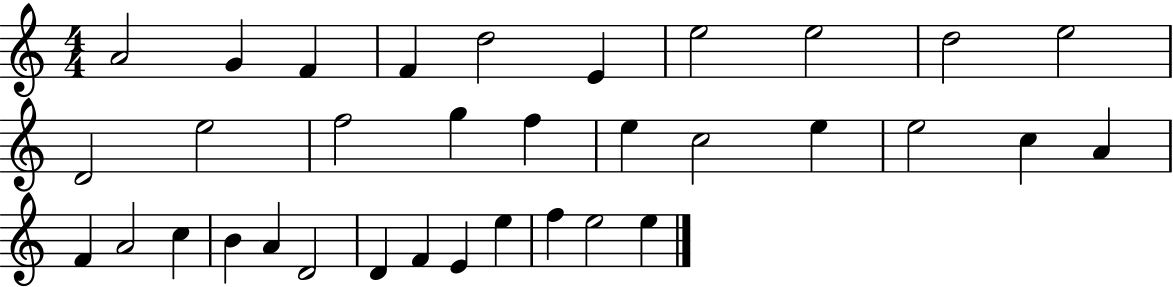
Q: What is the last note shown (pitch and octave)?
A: E5